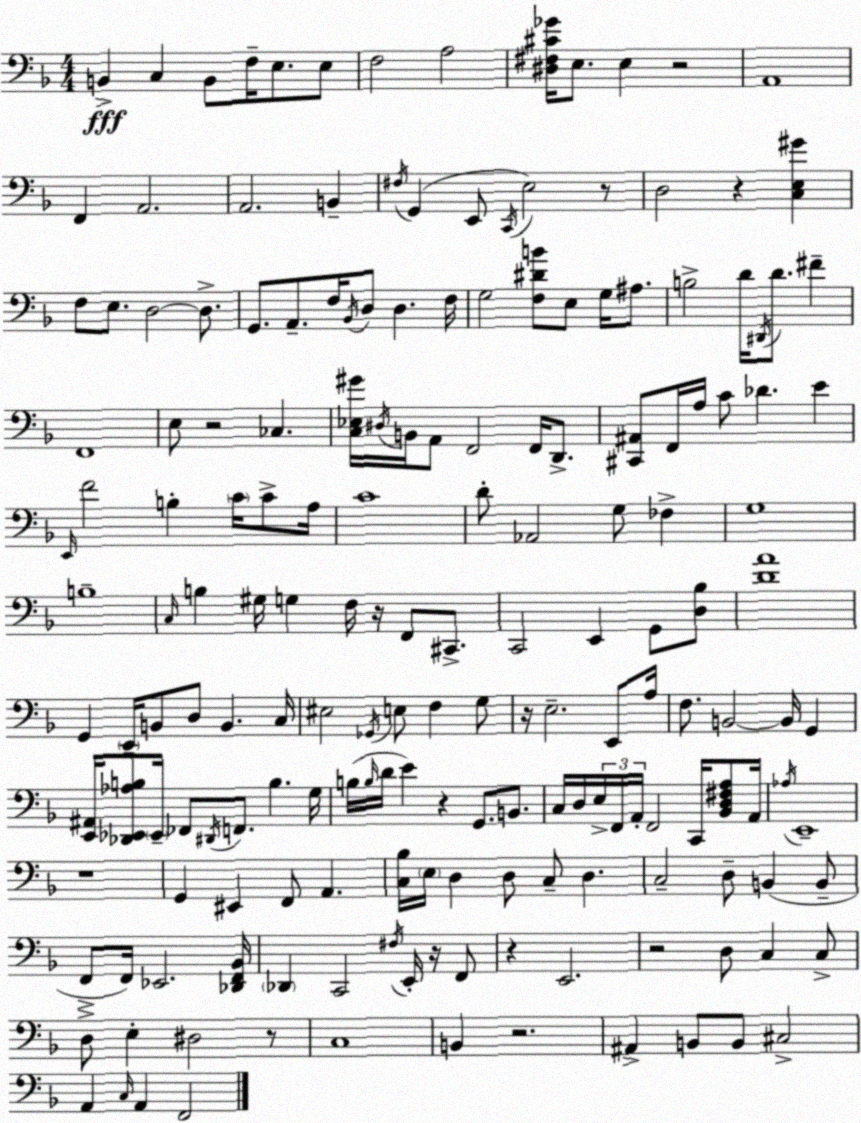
X:1
T:
M:4/4
L:1/8
K:Dm clef=bass
!fff!!accent!=B,,2 C,2 =B,, !tenuto!F,/2 E,3/2 E, | F,4 A,4 | [^D,^F,^C_G]/2 E,3/2 E,2 z4 | A,,8 |
F,,2 A,,6 | A,,6 !tenuto!=B,,2 | {/^F,/2} (G,,2 E,, {/C,,/2} E,4) z | D,4 z2 [C,E,^G]2 |
F, E,3/2 D,4- !accent!D,3/2 | G,,3/2 !tenuto!A,,3/2 F,/2 {/B,,/2} D, D,3 F,/2 | G,4 [F,^D=B] E, G,/2 ^A,3/2 | !accent!=B,4 D/2 {/^D,,/2} =D3/2 !tenuto!^F2 |
F,,8 | E, z4 _C,3 | [C,_E,^G]/2 {/^D,/2} =B,,/2 A,, F,,4 F,,/2 !accent!=D,,3/2 | [^C,,^A,,] F,,/2 =A,/2 =C _D3 E2 |
{E,,/2} F4 .=B,2 C/2 !accent!C A,/2 | C8 | .D _A,,4 G, !accent!_F,2 | G,8 |
!tenuto!=B,8 | {C,/2} =B,2 ^G,/2 =G,2 F,/2 z/2 F,, !accent!^C,,3/2 | C,,4 E,,2 G,, [D,B,] | [DA]8 |
G,,2 !tenuto!E,,/2 =B,, D, =B,,3 C,/2 | ^E,4 {/_G,,/2} =E, F,2 =G, | z/2 !tenuto!E,6 E,, A,/2 | F,3/2 =B,,4- =B,,/2 G,,2 |
[E,,^A,,]/2 [_D,,_E,,_A,=B,] !tenuto!_E,,/2 _F,, {/^D,,/2} =F,,3/2 =B,3 G,/2 | (=B,/2 {=B,/2} D/2 E2) z2 G,,3/2 =B,,3/2 | C,/2 D,/2 (3!accent!E,/2 F,,/2 .A,,/2 F,,4 C,,/2 [B,,D,^F,A,] A,,/2 | {/_A,/2} !tenuto!E,,8 |
z8 | G,,2 ^E,,2 F,, A,,3 | [C,B,]/2 E,/2 D,2 D, !tenuto!C, D,3 | !tenuto!C,4 !tenuto!D, (=B,,2 !tenuto!=B,, |
!accent!F,, F,,/2) _E,,6 [_D,,F,,B,,]/2 | _D,,2 C,,4 {/^F,/2} .E,,/2 z/2 =F,, | z2 E,,6 | z4 D, C,2 !accent!C, |
!accent!D, .E,2 ^D,4 z | C,8 | =B,,2 z6 | !accent!^A,,2 =B,, =B,, !accent!^C,4 |
A,,2 {C,/2} A,,2 F,,4 |]